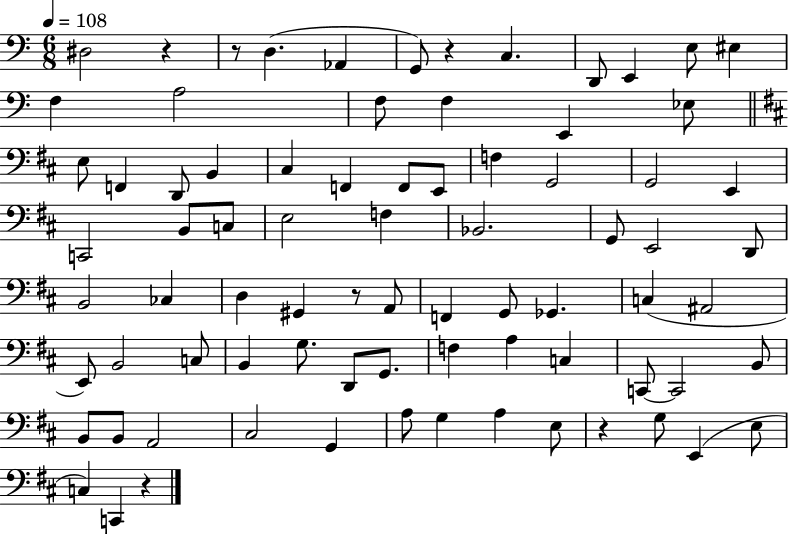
D#3/h R/q R/e D3/q. Ab2/q G2/e R/q C3/q. D2/e E2/q E3/e E#3/q F3/q A3/h F3/e F3/q E2/q Eb3/e E3/e F2/q D2/e B2/q C#3/q F2/q F2/e E2/e F3/q G2/h G2/h E2/q C2/h B2/e C3/e E3/h F3/q Bb2/h. G2/e E2/h D2/e B2/h Cb3/q D3/q G#2/q R/e A2/e F2/q G2/e Gb2/q. C3/q A#2/h E2/e B2/h C3/e B2/q G3/e. D2/e G2/e. F3/q A3/q C3/q C2/e C2/h B2/e B2/e B2/e A2/h C#3/h G2/q A3/e G3/q A3/q E3/e R/q G3/e E2/q E3/e C3/q C2/q R/q